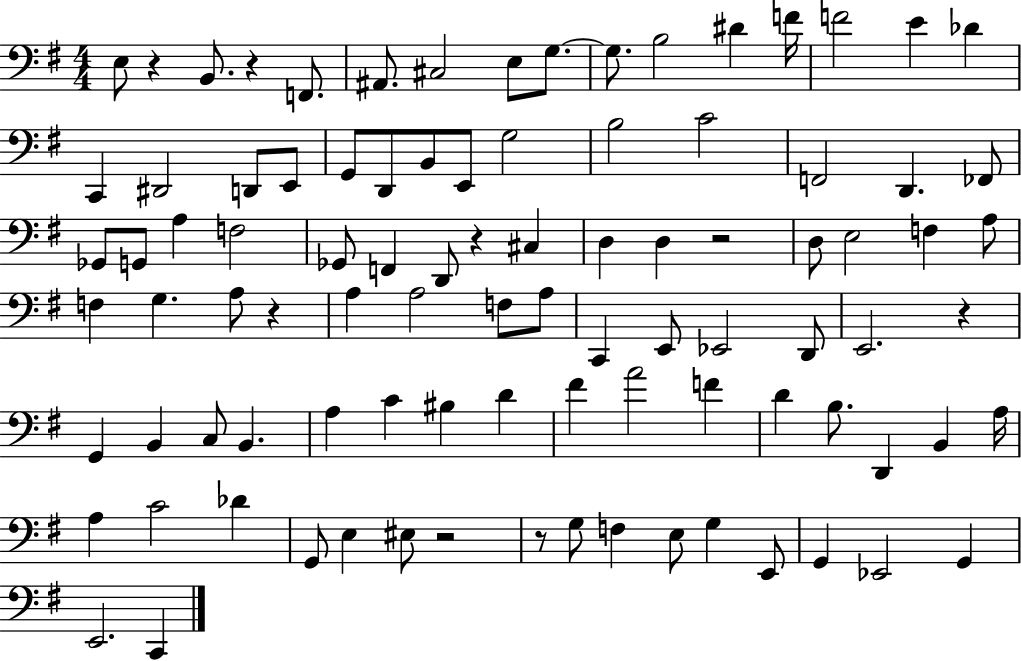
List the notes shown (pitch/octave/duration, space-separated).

E3/e R/q B2/e. R/q F2/e. A#2/e. C#3/h E3/e G3/e. G3/e. B3/h D#4/q F4/s F4/h E4/q Db4/q C2/q D#2/h D2/e E2/e G2/e D2/e B2/e E2/e G3/h B3/h C4/h F2/h D2/q. Fb2/e Gb2/e G2/e A3/q F3/h Gb2/e F2/q D2/e R/q C#3/q D3/q D3/q R/h D3/e E3/h F3/q A3/e F3/q G3/q. A3/e R/q A3/q A3/h F3/e A3/e C2/q E2/e Eb2/h D2/e E2/h. R/q G2/q B2/q C3/e B2/q. A3/q C4/q B#3/q D4/q F#4/q A4/h F4/q D4/q B3/e. D2/q B2/q A3/s A3/q C4/h Db4/q G2/e E3/q E#3/e R/h R/e G3/e F3/q E3/e G3/q E2/e G2/q Eb2/h G2/q E2/h. C2/q